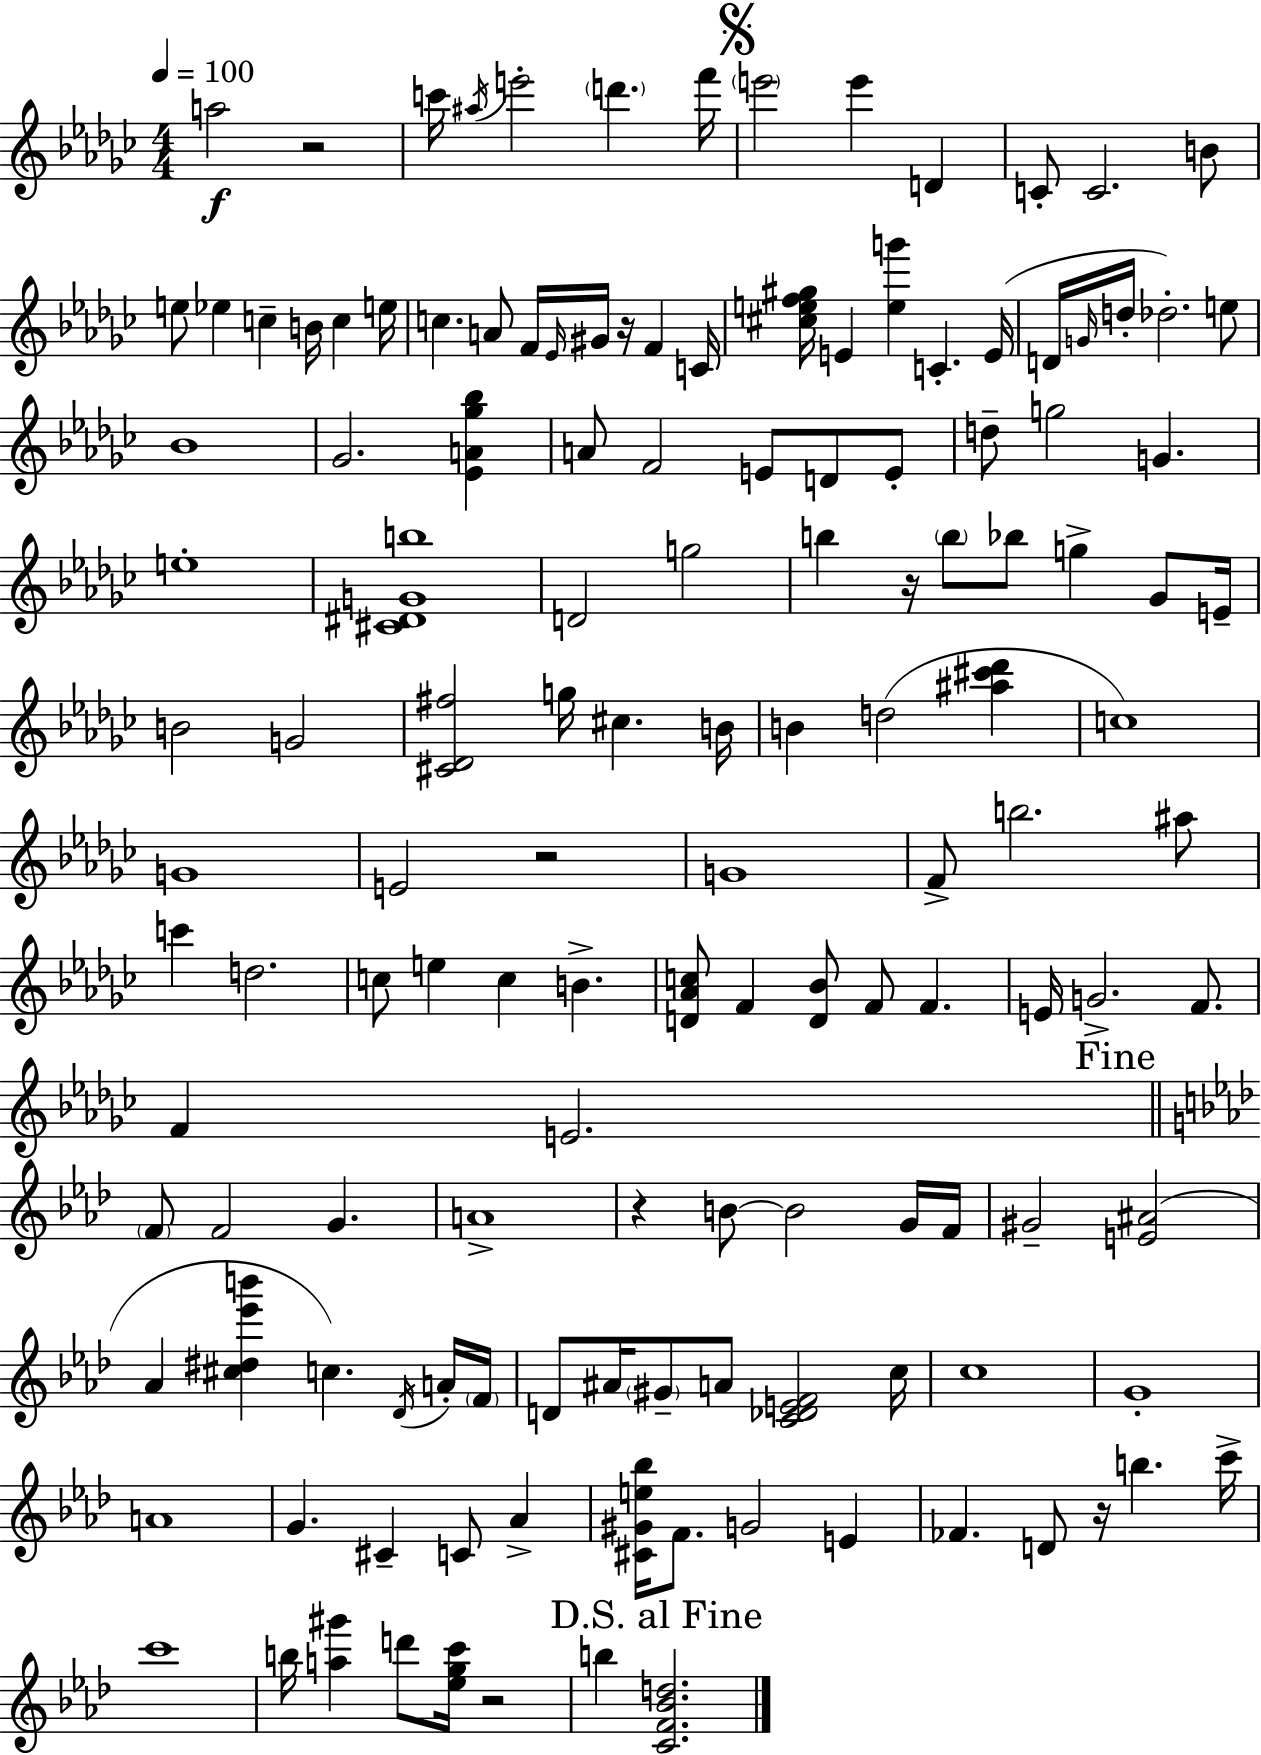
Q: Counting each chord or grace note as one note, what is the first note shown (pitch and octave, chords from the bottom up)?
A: A5